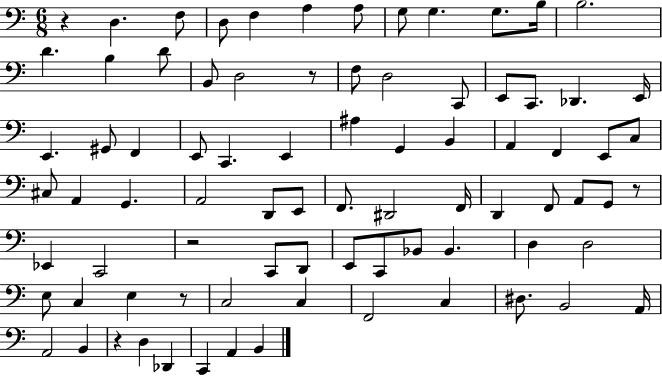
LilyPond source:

{
  \clef bass
  \numericTimeSignature
  \time 6/8
  \key c \major
  r4 d4. f8 | d8 f4 a4 a8 | g8 g4. g8. b16 | b2. | \break d'4. b4 d'8 | b,8 d2 r8 | f8 d2 c,8 | e,8 c,8. des,4. e,16 | \break e,4. gis,8 f,4 | e,8 c,4. e,4 | ais4 g,4 b,4 | a,4 f,4 e,8 c8 | \break cis8 a,4 g,4. | a,2 d,8 e,8 | f,8. dis,2 f,16 | d,4 f,8 a,8 g,8 r8 | \break ees,4 c,2 | r2 c,8 d,8 | e,8 c,8 bes,8 bes,4. | d4 d2 | \break e8 c4 e4 r8 | c2 c4 | f,2 c4 | dis8. b,2 a,16 | \break a,2 b,4 | r4 d4 des,4 | c,4 a,4 b,4 | \bar "|."
}